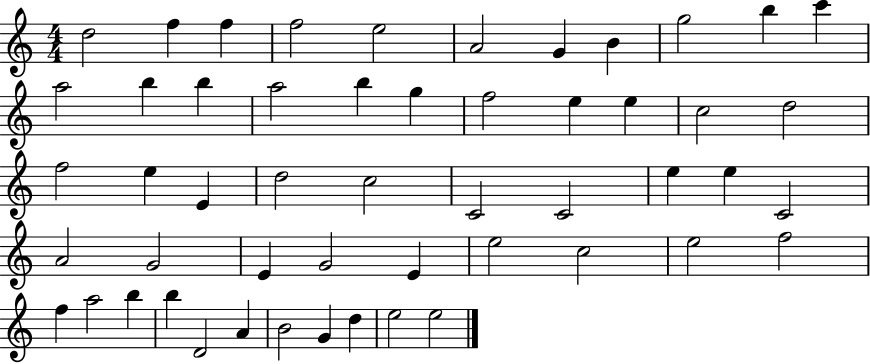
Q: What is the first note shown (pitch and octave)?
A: D5